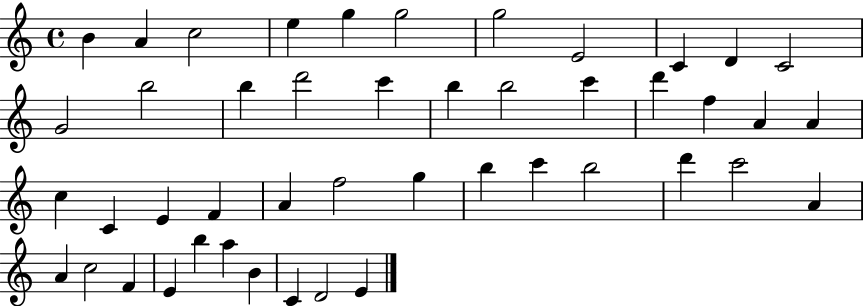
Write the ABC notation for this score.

X:1
T:
M:C
L:1/8
K:C
B2 A2 c4 | e2 g2 g4 | g4 E4 | C2 D2 C4 |
G4 b4 | b2 d'4 c'2 | b2 b4 c'2 | d'2 f2 A2 A2 |
c2 C2 E2 F2 | A2 f4 g2 | b2 c'2 b4 | d'2 c'4 A2 |
A2 c4 F2 | E2 b2 a2 B2 | C2 D4 E2 |]